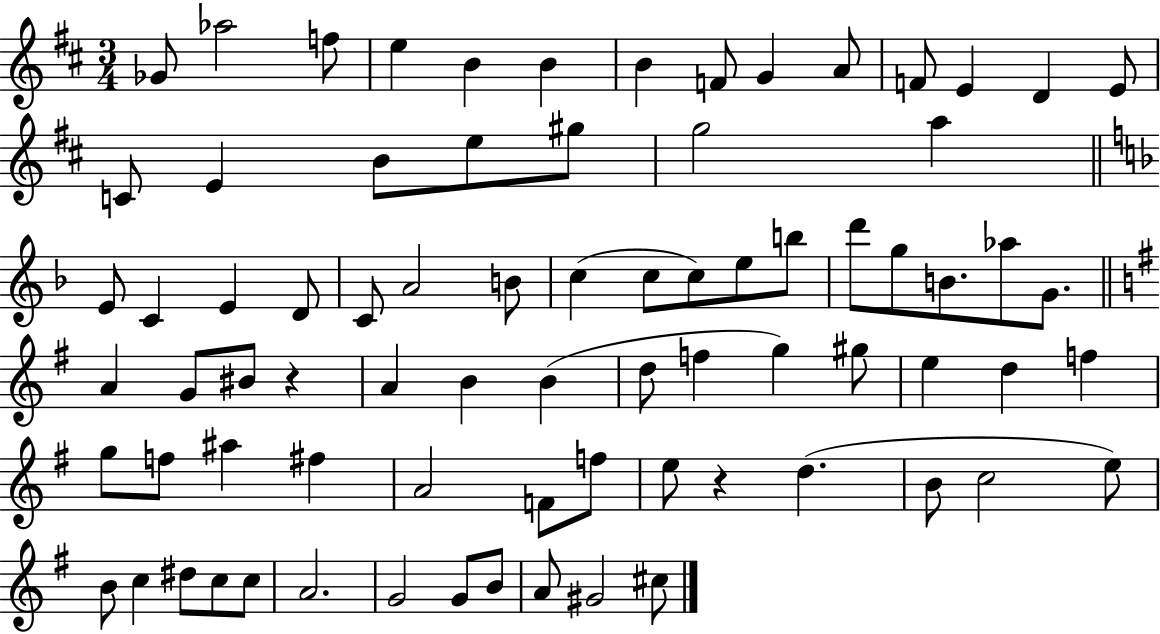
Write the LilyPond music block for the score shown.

{
  \clef treble
  \numericTimeSignature
  \time 3/4
  \key d \major
  ges'8 aes''2 f''8 | e''4 b'4 b'4 | b'4 f'8 g'4 a'8 | f'8 e'4 d'4 e'8 | \break c'8 e'4 b'8 e''8 gis''8 | g''2 a''4 | \bar "||" \break \key f \major e'8 c'4 e'4 d'8 | c'8 a'2 b'8 | c''4( c''8 c''8) e''8 b''8 | d'''8 g''8 b'8. aes''8 g'8. | \break \bar "||" \break \key e \minor a'4 g'8 bis'8 r4 | a'4 b'4 b'4( | d''8 f''4 g''4) gis''8 | e''4 d''4 f''4 | \break g''8 f''8 ais''4 fis''4 | a'2 f'8 f''8 | e''8 r4 d''4.( | b'8 c''2 e''8) | \break b'8 c''4 dis''8 c''8 c''8 | a'2. | g'2 g'8 b'8 | a'8 gis'2 cis''8 | \break \bar "|."
}